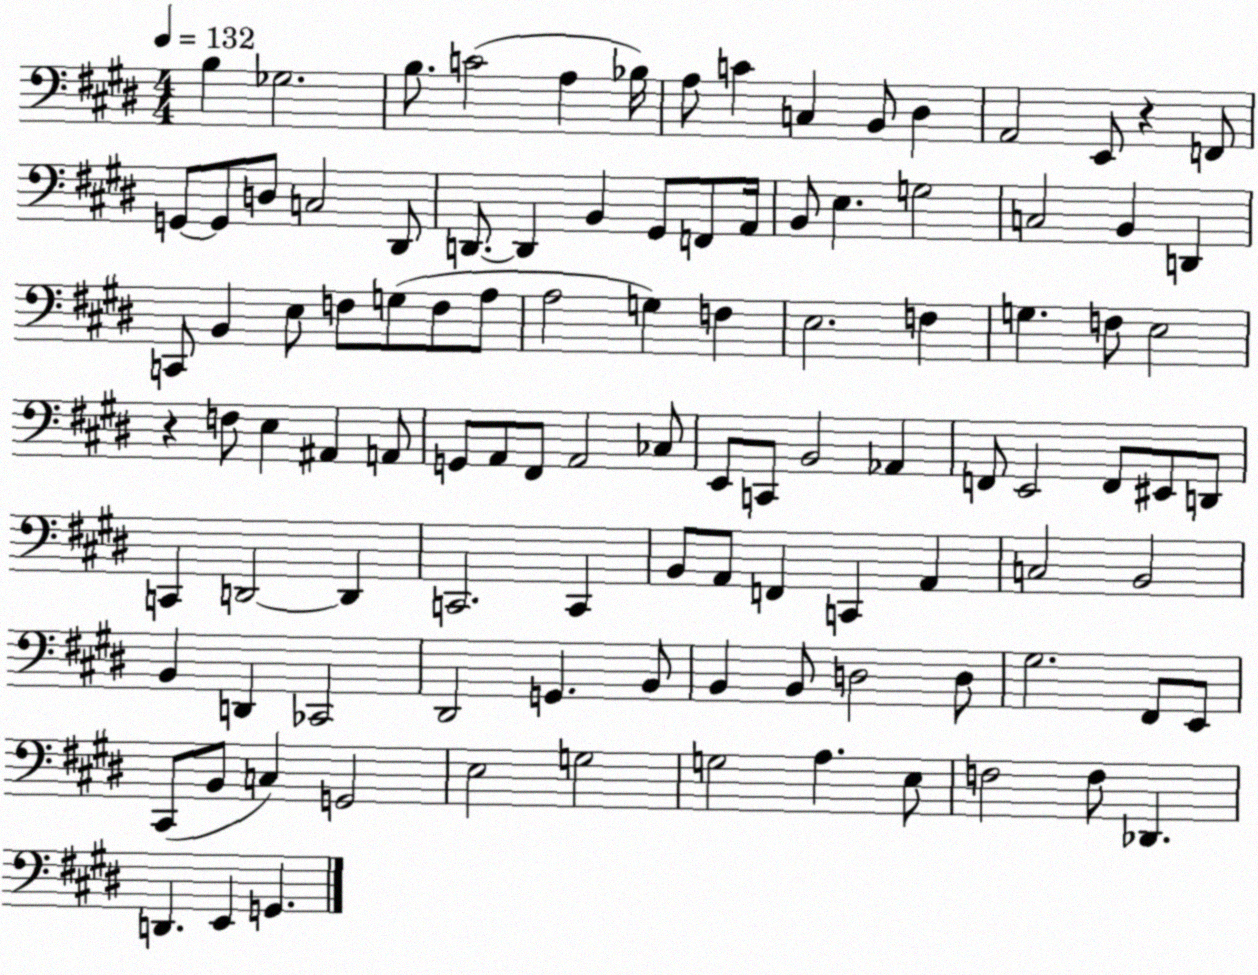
X:1
T:
M:4/4
L:1/8
Q:1/4=132
K:E clef=bass
B,2 _G,6 | B,3/2 (=C4 A,2 _B,/2) | A, =C2 =C,2 B,, D,2 | A,,4 E,, z2 =F,, |
=G,,- =G,, =D, =C,4 ^D,, | =D,,3/2- =D,,2 B,,2 G,, =F,, A,,/2 | B,, E,3 =G,4 | =C,4 B,,2 =D,,2 |
=C,, B,,2 E, =F, (=G, =F, A, | A,4 =G,2) =F,2 | E,6 =F,2 | =G,3 =F, E,4 |
z2 =F, E,2 ^A,,2 =A,, | =G,, A,, F,, A,,4 _C, | E,, =C,, B,,4 _A,,2 | =F,, E,,4 =F,, ^E,, =D,, |
=C,,2 =D,,4- =D,,2 | =C,,6 =C,,2 | B,, A,, =F,,2 =C,,2 A,,2 | =C,4 B,,4 |
B,,2 =D,,2 _C,,4 | D,,4 =G,,3 B,, | B,,2 B,, =D,4 =D, | G,6 F,, E,, |
(C,, B,, =C,2) =G,,4 | E,4 =G,4 | =G,4 A,3 E, | =F,4 =F, _D,,3 |
=D,,3 E,,2 =G,,3 |]